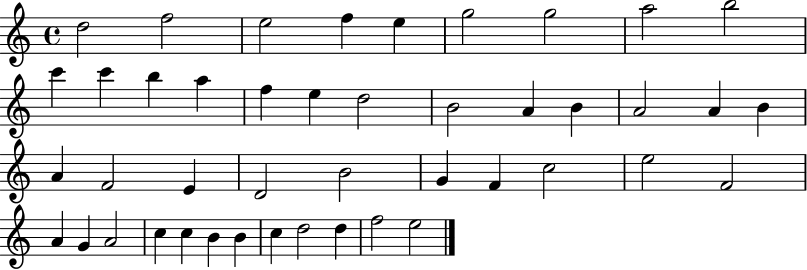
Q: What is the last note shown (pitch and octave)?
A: E5